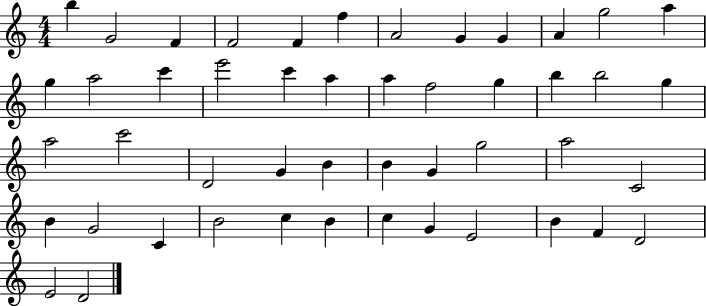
X:1
T:
M:4/4
L:1/8
K:C
b2 G4 F2 | F4 F2 f2 | A4 G2 G2 | A2 g4 a2 |
g2 a4 c'2 | e'4 c'2 a2 | a2 f4 g2 | b2 b4 g2 |
a4 c'4 | D4 G2 B2 | B2 G2 g4 | a4 C4 |
B2 G4 C2 | B4 c2 B2 | c2 G2 E4 | B2 F2 D4 |
E4 D4 |]